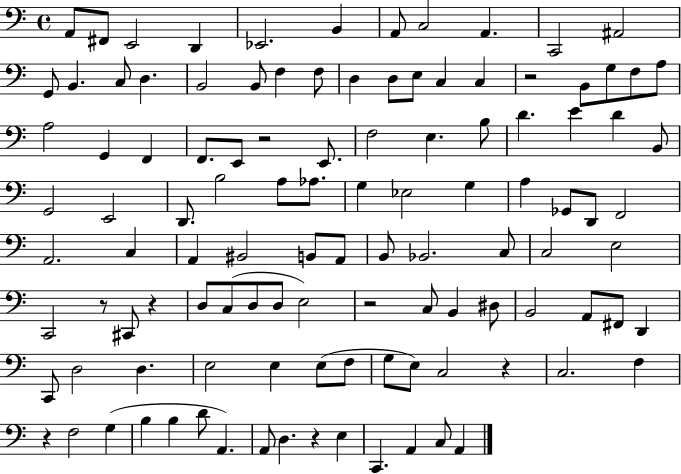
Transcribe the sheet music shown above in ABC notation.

X:1
T:
M:C
L:1/8
K:C clef=bass
A,, ^F,, E,,4 D,,2 | _E,,6 B,,2 | A,, C,4 A,,3 | C,,4 ^A,,4 |
G,, B,,3 C, D,3 | B,,4 B,, F,2 F, | D,2 D, E, C,2 C,2 | z4 B,, G, F, A, |
A,4 G,,2 F,,2 | F,,3/2 E,, z4 E,,3/2 | F,4 E,3 B, | D3 E2 D2 B,, |
G,,4 E,,4 | D,,3/2 B,4 A, _A,3/2 | G,2 _E,4 G,2 | A,2 _G,, D,, F,,4 |
A,,6 C,2 | A,,2 ^B,,4 =B,, A,, | B,, _B,,6 C, | C,4 E,4 |
C,,4 z ^C,, z2 | D, (C, D, D, E,4) | z4 C, B,,2 ^D, | B,,4 A,, ^F,, D,,2 |
C,, D,4 D,3 | E,4 E,2 (E, F, | G, E,) C,4 z2 | C,6 F,2 |
z2 F,4 (G,2 | B,2 B,2 D A,,3) | A,, D,3 z2 E,2 | C,,3 A,,2 C, A,,2 |]